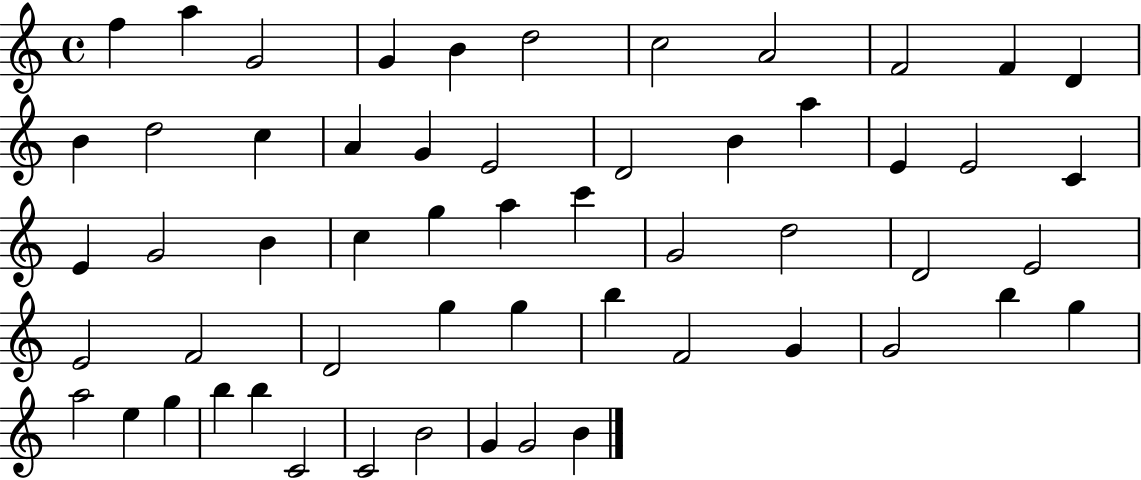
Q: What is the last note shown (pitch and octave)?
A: B4